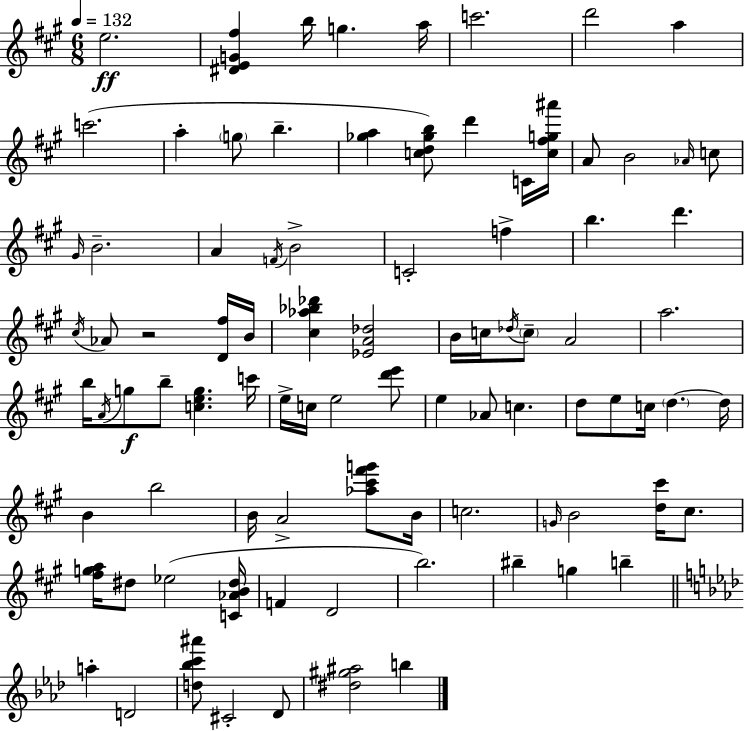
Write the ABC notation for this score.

X:1
T:
M:6/8
L:1/8
Q:1/4=132
K:A
!ff!e6 | [^DE=Gf]2 b/2 =g3 a/2 | =c'6 | d'4 a2 |
(=c'6 | .a2 =g !tenuto!b3 | [_ga]2 [=cd_gb]) d'2 =C/2 [=cf=g^a']/2 | A B4 {_A/2} =c |
{G/2} !tenuto!B6 | A2 {/=F/2} !accent!B4 | .=C4 !accent!=f2 | b3 d'3 |
{/c/2} _A z4 [Df]/2 B/2 | [c_a_b_d']2 [_E=A_d]4 | B/2 =c/2 {/_d/2} !tenuto!=c A4 | a6 |
b/2 {/A/2} !f!=g !tenuto!b [=ce=g]3 =c'/2 | !accent!e/2 =c/2 e4 [d'e'] | e2 _A =c3 | d e =c/2 d3- d/2 |
B2 b4 | B/2 !accent!A4 [_ac'f'=g'] B/2 | =c6 | {=G/2} B4 [dc']/2 c3/2 |
[f=ga]/2 ^d (_e4 [=C_AB^d]/2 | =F2 D4 | b6) | !tenuto!^b2 =g2 !tenuto!=b2 ||
K:Ab
.=a2 =D4 | [=dbc'^a'] .^C4 _D | [^d^g^a]4 =b2 |]